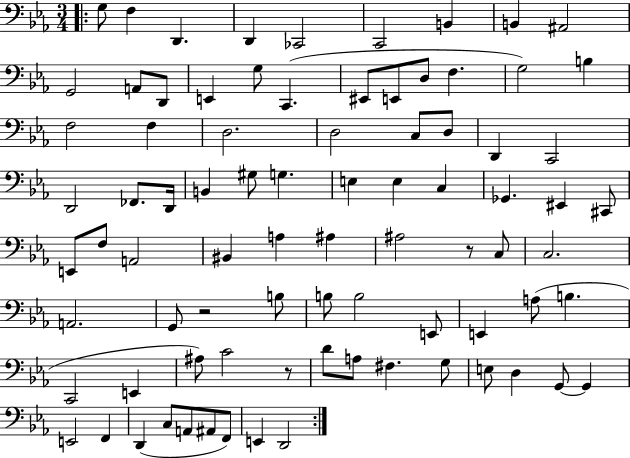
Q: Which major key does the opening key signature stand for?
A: Eb major